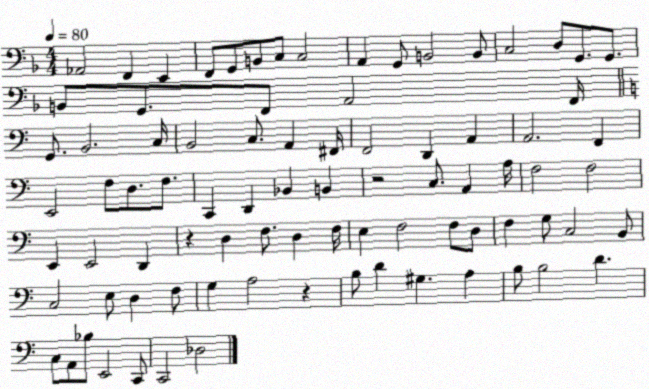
X:1
T:
M:4/4
L:1/8
Q:1/4=80
K:F clef=bass
_A,,4 F,,2 E,,2 | F,, G,, =B,, C, C,4 | A,,2 G,, =B,,4 =B,, | C,4 D, G,,3/2 G,,3/2 |
=B,, G,,3/2 F,, A,,4 F,,/2 ||
K:Am clef=bass
G,,3/2 B,,6 C,/2 | B,,4 C,3/2 A,,2 ^F,,/2 | F,,4 D,,2 A,,2 | A,,6 F,,2 |
E,,4 F, D,3/2 F,3/2 | C,,2 D,,2 _B,,2 =B,,2 | z4 C,3/2 A,,2 A,/2 | F,4 F,4 |
E,,2 E,,4 D,,2 | z2 D,2 F,3/2 D,2 F,/2 | E,2 F,4 F, D, | F,2 G, C,4 B,, |
C,4 E, D,2 F, | G,2 A,4 z2 | B, D2 ^G,3 A,2 | B, B,4 D3 |
C, A,, _B, E,,4 C,, | C,,4 _D,4 |]